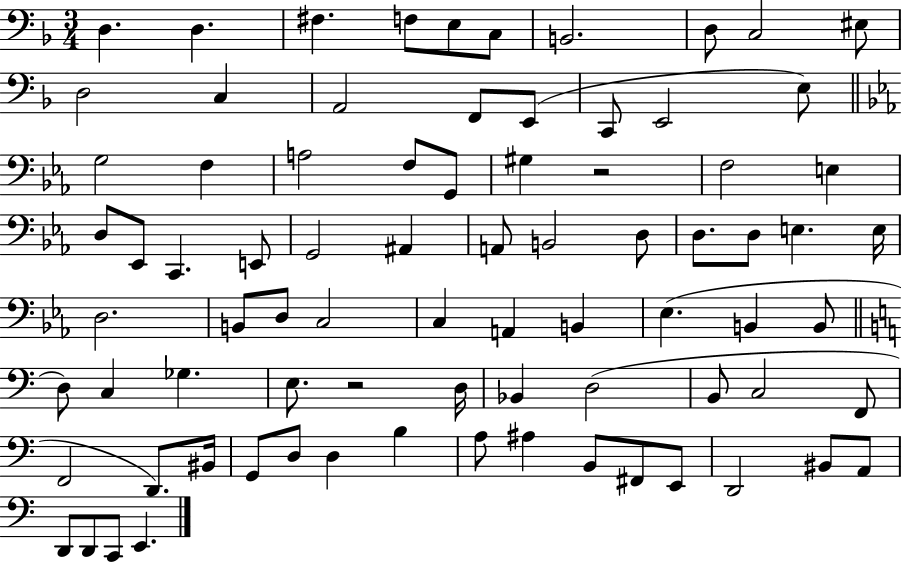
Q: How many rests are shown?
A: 2